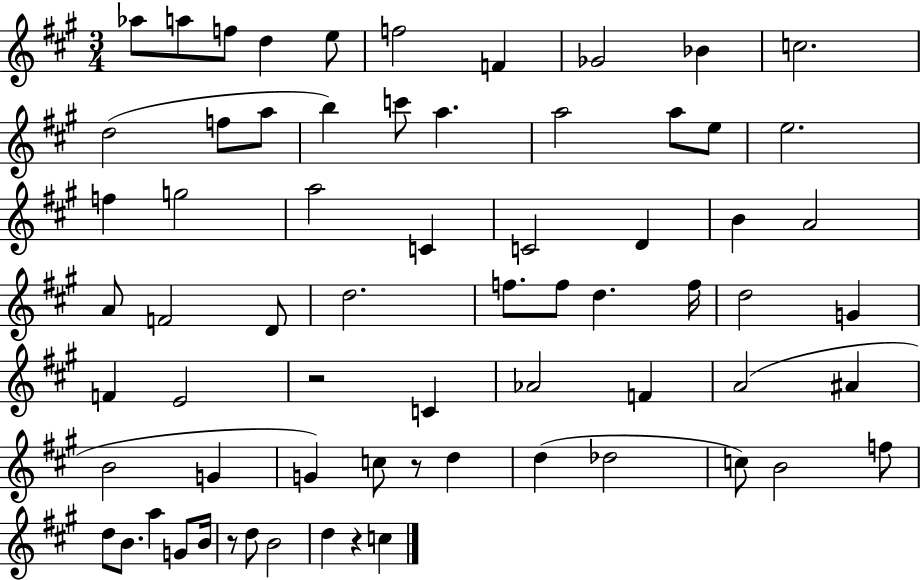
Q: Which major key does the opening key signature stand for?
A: A major